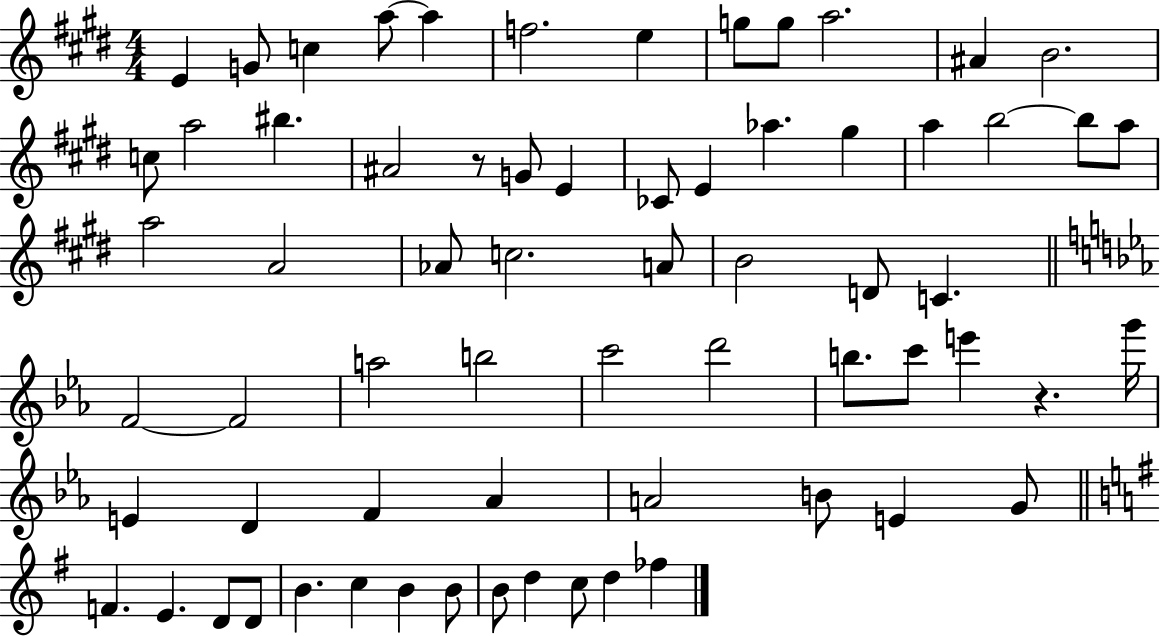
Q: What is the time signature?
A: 4/4